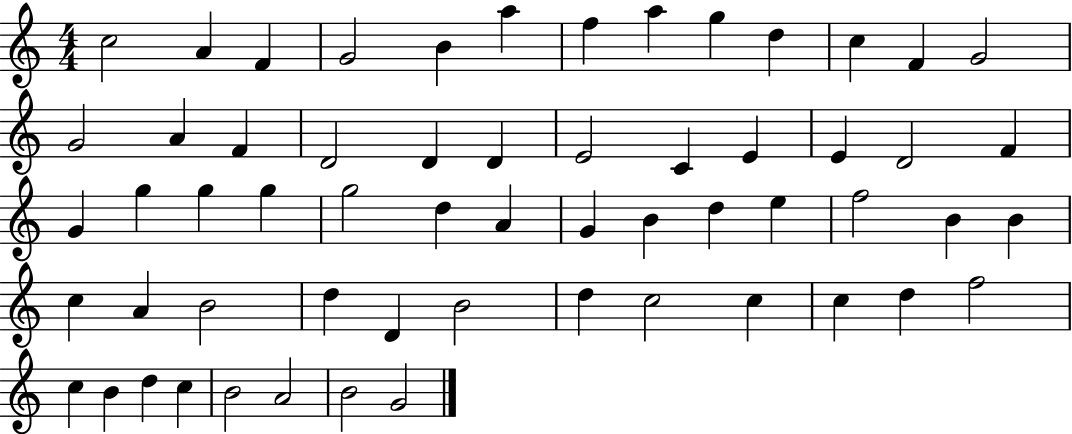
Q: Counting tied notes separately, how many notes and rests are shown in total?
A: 59